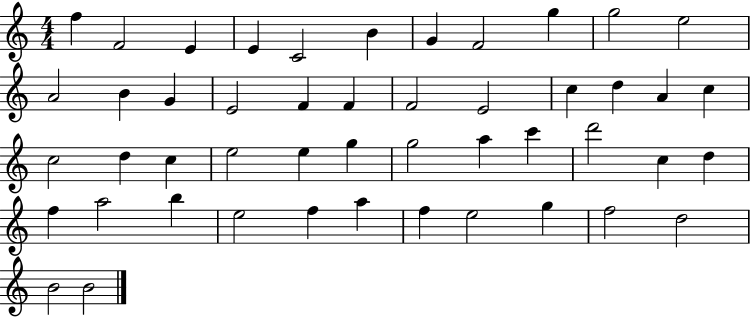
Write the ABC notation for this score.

X:1
T:
M:4/4
L:1/8
K:C
f2 F4 E2 | E2 C4 B2 | G2 F4 g2 | g4 e4 |
A4 B2 G2 | E4 F2 F2 | F4 E4 | c2 d2 A2 c2 |
c4 d2 c2 | e4 e2 g2 | g4 a2 c'2 | d'4 c2 d2 |
f2 a4 b2 | e4 f2 a2 | f2 e4 g2 | f4 d4 |
B4 B4 |]